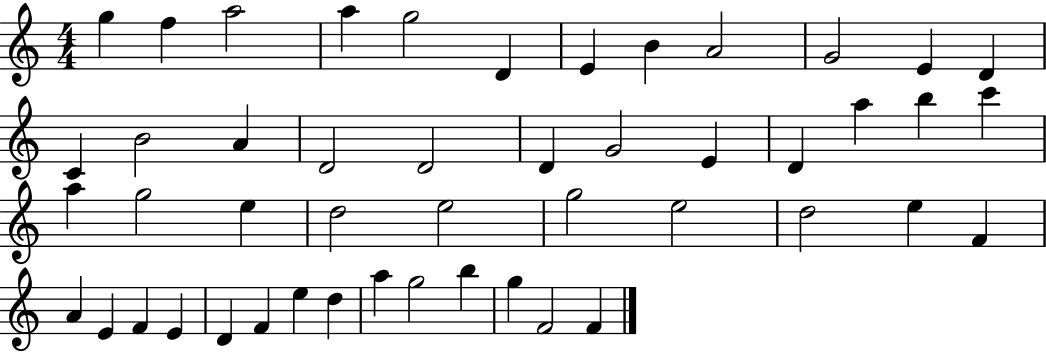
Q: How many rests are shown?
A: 0